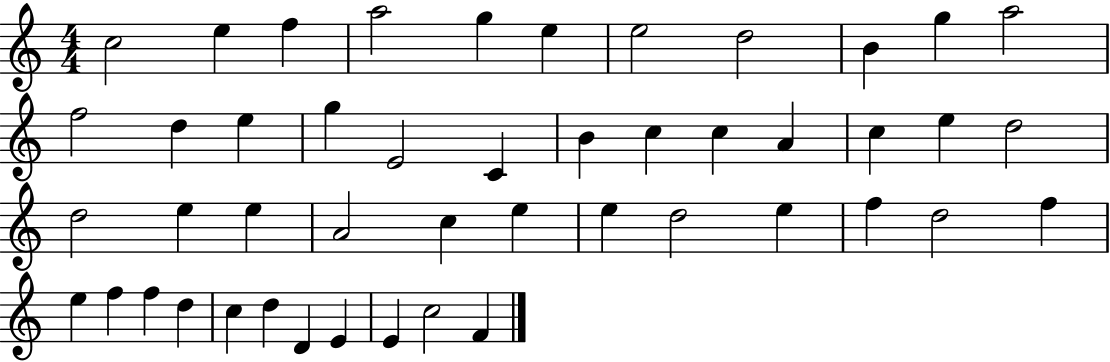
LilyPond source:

{
  \clef treble
  \numericTimeSignature
  \time 4/4
  \key c \major
  c''2 e''4 f''4 | a''2 g''4 e''4 | e''2 d''2 | b'4 g''4 a''2 | \break f''2 d''4 e''4 | g''4 e'2 c'4 | b'4 c''4 c''4 a'4 | c''4 e''4 d''2 | \break d''2 e''4 e''4 | a'2 c''4 e''4 | e''4 d''2 e''4 | f''4 d''2 f''4 | \break e''4 f''4 f''4 d''4 | c''4 d''4 d'4 e'4 | e'4 c''2 f'4 | \bar "|."
}